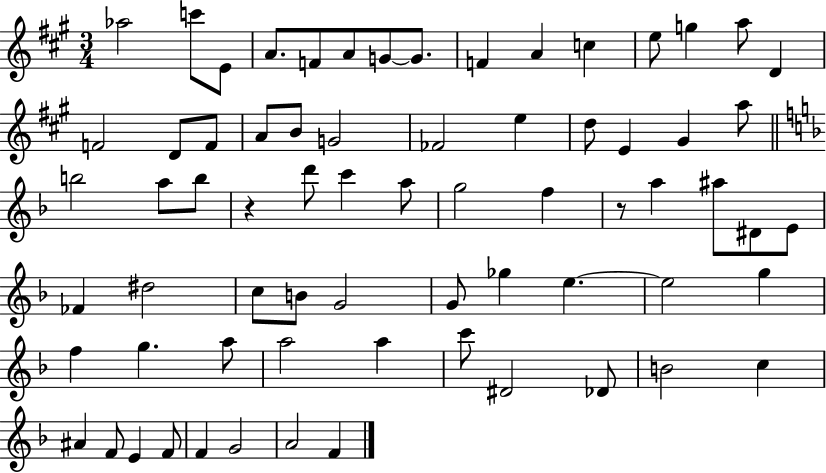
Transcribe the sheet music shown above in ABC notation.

X:1
T:
M:3/4
L:1/8
K:A
_a4 =c' E | A3/2 =F A =G- =G3/2 | =F2 A2 =c2 | e =g2 a D2 |
=F4 D =F | A B =G4 | _F4 e2 | d E2 G2 a ||
K:Dm
=b4 a =b | z2 d' c'2 a | g4 f2 | z a2 ^a ^D E |
_F2 ^d4 | c =B G4 | G _g2 e3- | e4 g2 |
f2 g3 a | a4 a2 | c' ^D4 _D | =B4 c2 |
^A2 F E2 F | F2 G4 | A4 F2 |]